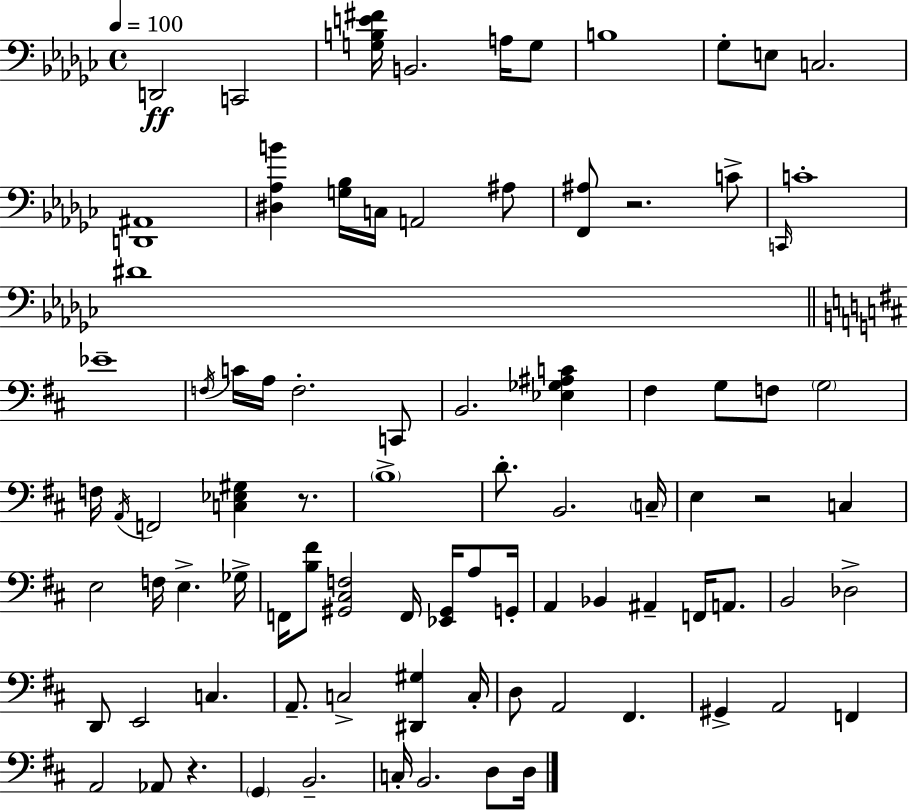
D2/h C2/h [G3,B3,E4,F#4]/s B2/h. A3/s G3/e B3/w Gb3/e E3/e C3/h. [D2,A#2]/w [D#3,Ab3,B4]/q [G3,Bb3]/s C3/s A2/h A#3/e [F2,A#3]/e R/h. C4/e {C2/s} C4/w D#4/w Eb4/w {F3/s} C4/s A3/s F3/h. C2/e B2/h. [Eb3,Gb3,A#3,C4]/q F#3/q G3/e F3/e G3/h F3/s {A2/s} F2/h [C3,Eb3,G#3]/q R/e. B3/w D4/e. B2/h. C3/s E3/q R/h C3/q E3/h F3/s E3/q. Gb3/s F2/s [B3,F#4]/e [G#2,C#3,F3]/h F2/s [Eb2,G#2]/s A3/e G2/s A2/q Bb2/q A#2/q F2/s A2/e. B2/h Db3/h D2/e E2/h C3/q. A2/e. C3/h [D#2,G#3]/q C3/s D3/e A2/h F#2/q. G#2/q A2/h F2/q A2/h Ab2/e R/q. G2/q B2/h. C3/s B2/h. D3/e D3/s